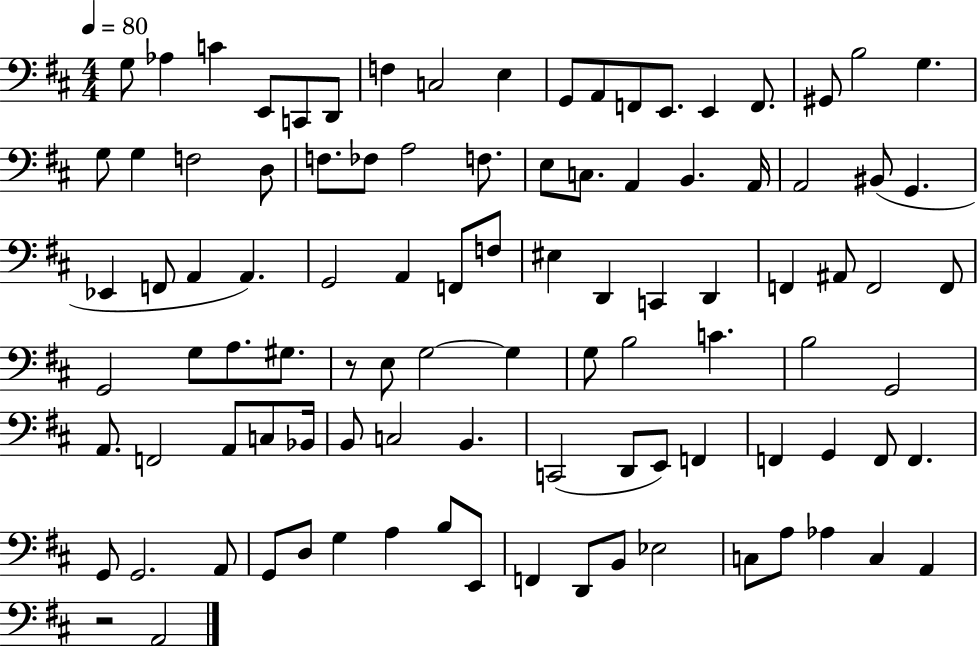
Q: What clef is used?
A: bass